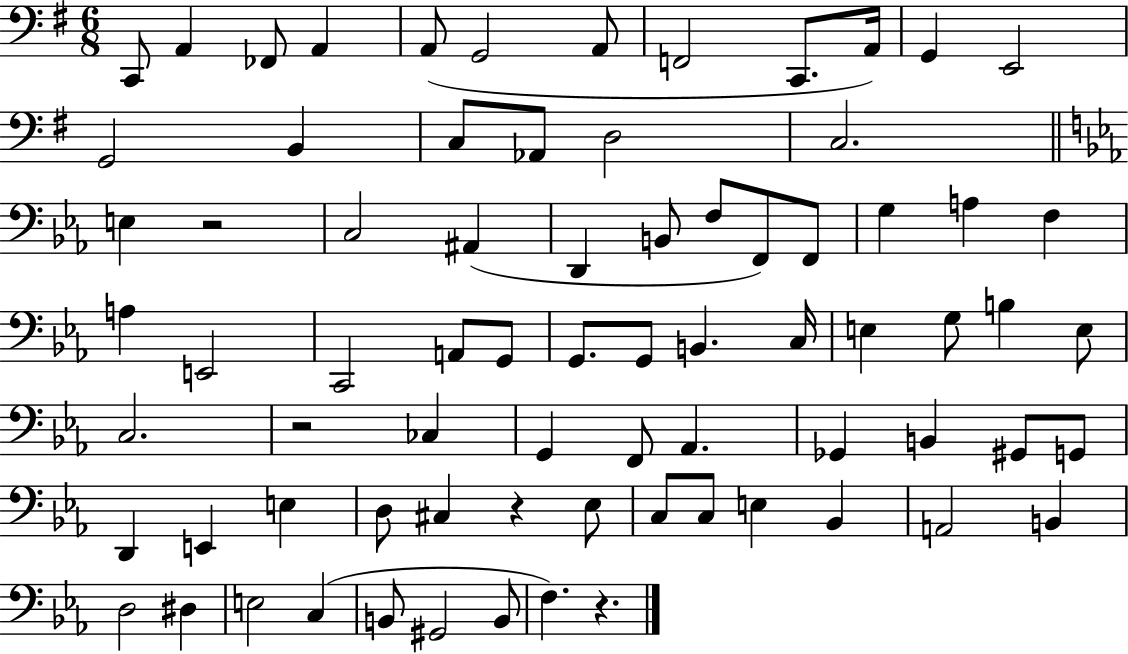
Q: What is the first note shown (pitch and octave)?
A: C2